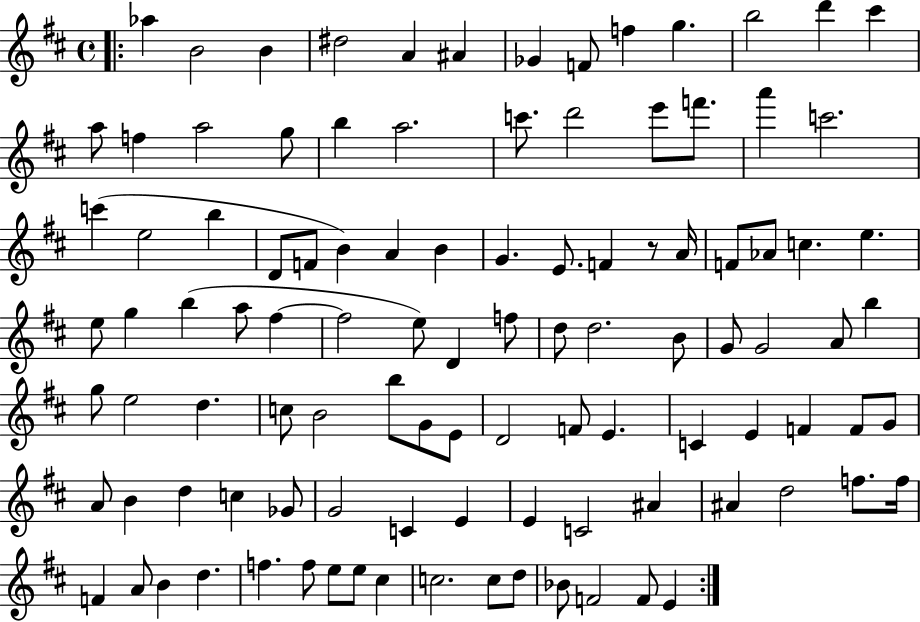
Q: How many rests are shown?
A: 1